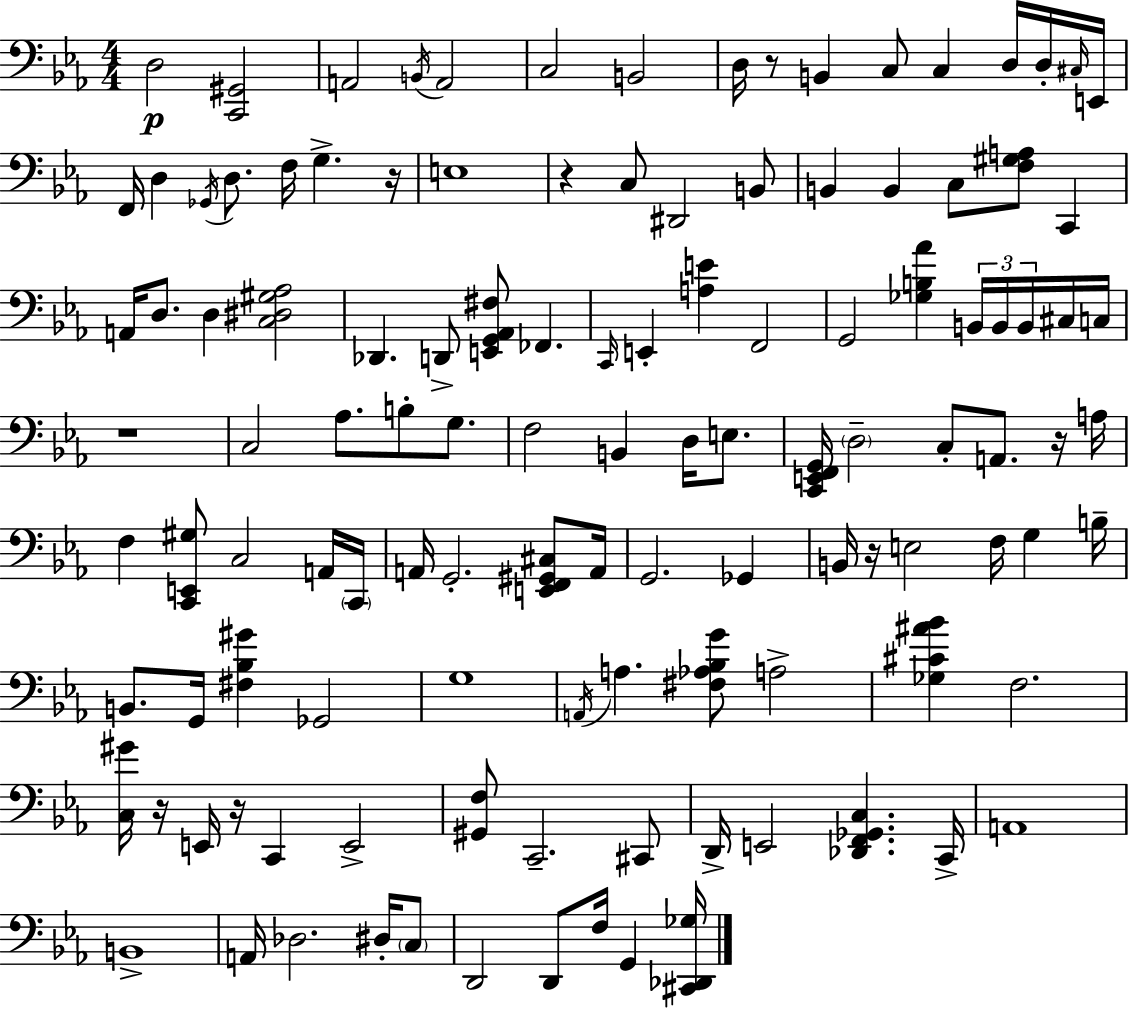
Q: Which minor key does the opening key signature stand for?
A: C minor